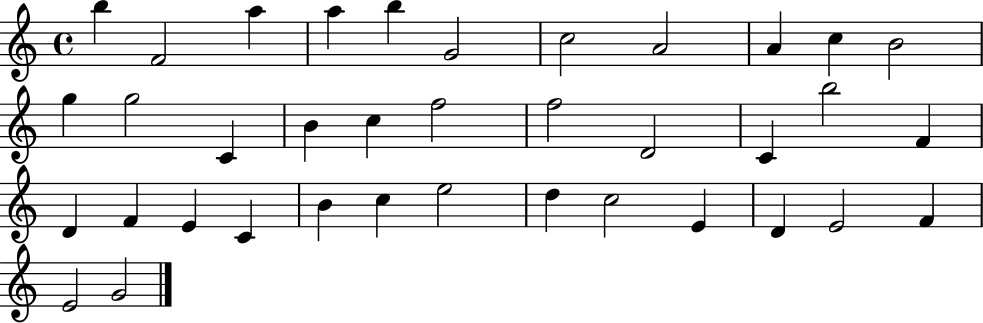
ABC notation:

X:1
T:
M:C
L:1/8
K:C
b2 F4 a2 | a2 b2 G4 | c4 A4 | A2 c2 B4 |
g2 g4 C2 | B2 c2 f4 | f4 D4 | C2 b4 F2 |
D2 F2 E2 C2 | B2 c2 e4 | d2 c4 E2 | D2 E4 F2 |
E4 G4 |]